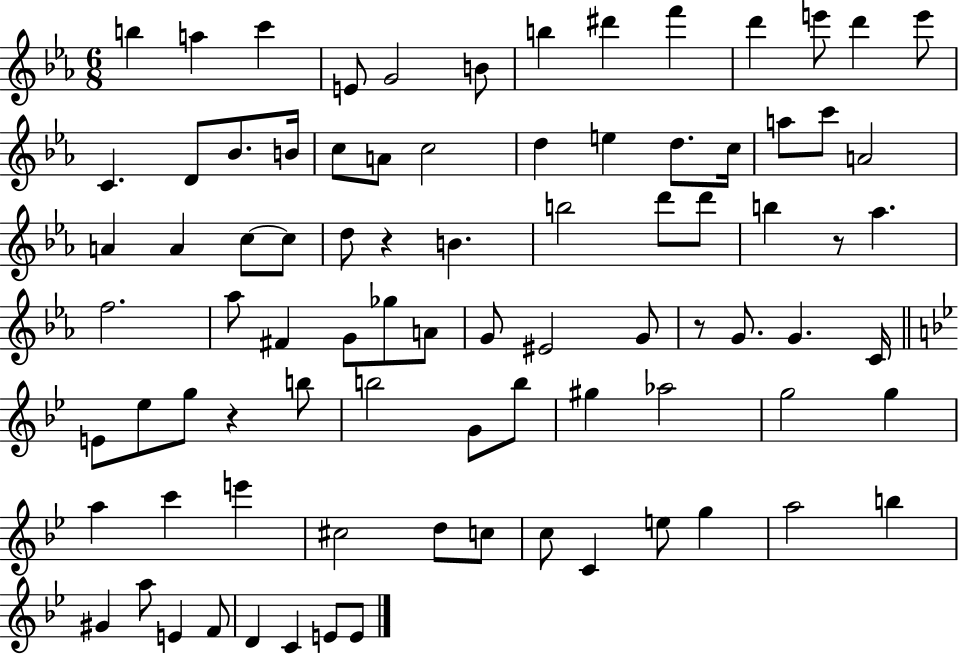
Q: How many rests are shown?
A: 4